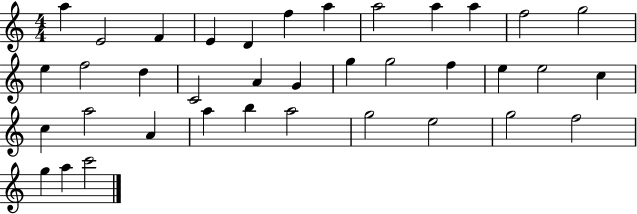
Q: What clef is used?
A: treble